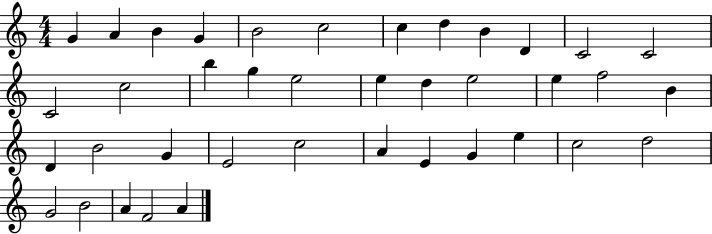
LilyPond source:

{
  \clef treble
  \numericTimeSignature
  \time 4/4
  \key c \major
  g'4 a'4 b'4 g'4 | b'2 c''2 | c''4 d''4 b'4 d'4 | c'2 c'2 | \break c'2 c''2 | b''4 g''4 e''2 | e''4 d''4 e''2 | e''4 f''2 b'4 | \break d'4 b'2 g'4 | e'2 c''2 | a'4 e'4 g'4 e''4 | c''2 d''2 | \break g'2 b'2 | a'4 f'2 a'4 | \bar "|."
}